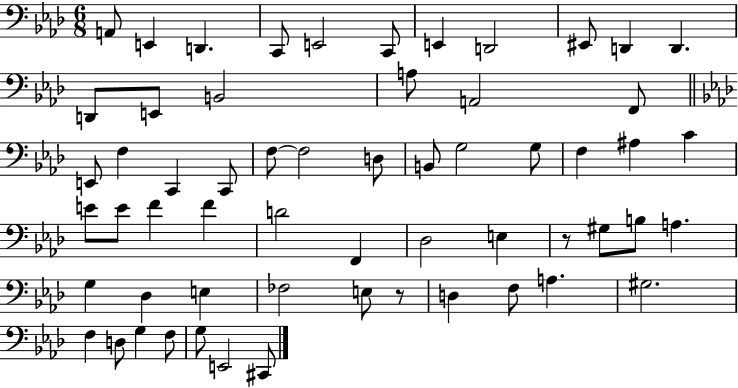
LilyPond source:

{
  \clef bass
  \numericTimeSignature
  \time 6/8
  \key aes \major
  a,8 e,4 d,4. | c,8 e,2 c,8 | e,4 d,2 | eis,8 d,4 d,4. | \break d,8 e,8 b,2 | a8 a,2 f,8 | \bar "||" \break \key aes \major e,8 f4 c,4 c,8 | f8~ f2 d8 | b,8 g2 g8 | f4 ais4 c'4 | \break e'8 e'8 f'4 f'4 | d'2 f,4 | des2 e4 | r8 gis8 b8 a4. | \break g4 des4 e4 | fes2 e8 r8 | d4 f8 a4. | gis2. | \break f4 d8 g4 f8 | g8 e,2 cis,8 | \bar "|."
}